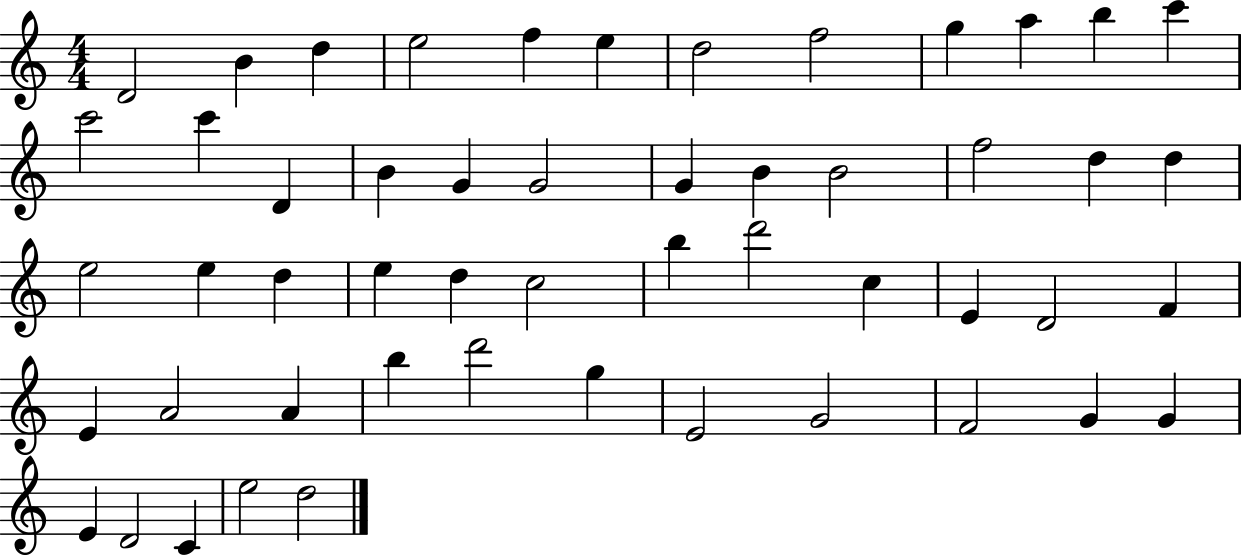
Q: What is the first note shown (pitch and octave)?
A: D4